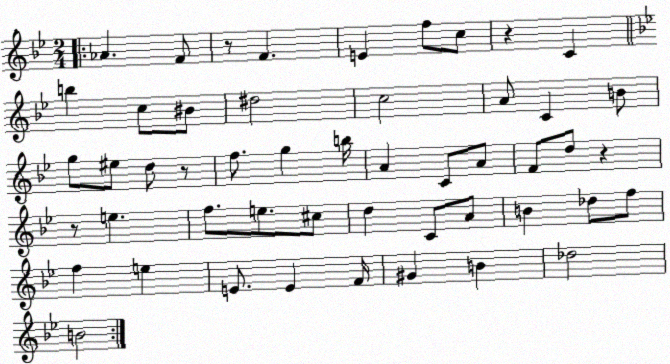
X:1
T:
M:2/4
L:1/8
K:Bb
|: _A3 F | z F3 | =E2 f c | z2 C2 ||
K:Bb
=b2 c ^B | ^d4 | c4 | A C2 =B |
g ^e d z | f3/2 g2 =b/2 | A2 C A | F d z2 |
z =e3 | f3/2 =e3/2 ^c | d2 C A | =B2 _d f |
f2 =e2 | =E3/2 =E2 F/2 | ^G2 =B2 | _d4 |
=B4 :|